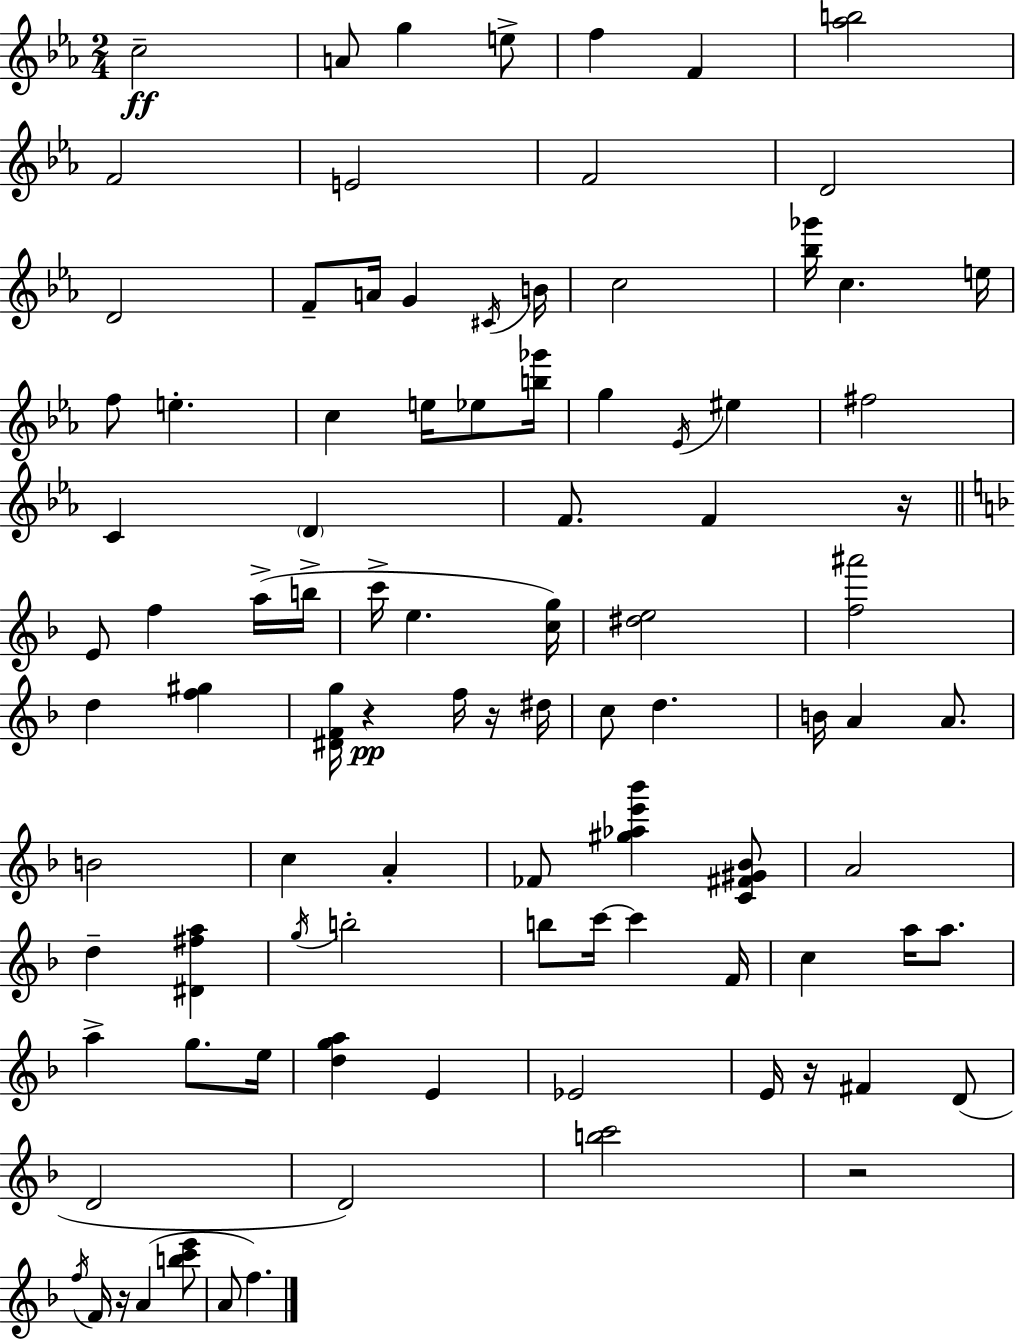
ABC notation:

X:1
T:
M:2/4
L:1/8
K:Eb
!ff!!tenuto!c4 | =A g2 !accent!=e | f2 F2 | [a=b]4 |
F4 | =E4 | F4 | D4 |
D4 | !tenuto!F =A/2 G2 {/^C/2} =B/2 | c4 | [b_g']/2 c3 =e/2 |
f .=e3 | c2 =e/2 _e [=b_g']/2 | g2 {/E/2} ^e2 | ^f4 |
C2 D2 | F3/2 F2 z/2 ||
K:F
E f2 (!accent!a/2 !accent!=b/2 | !accent!c'/2 e3 [cg]/2) | [^de]4 | [f^a']4 |
d2 [f^g]2 | [^DFg]/2 !pp!z2 f/2 z/2 ^d/2 | c d3 | =B/2 A2 A3/2 |
=B4 | c2 .A2 | _F [^g_ae'b']2 [C^F^GB] | A4 |
!tenuto!d2 [^D^fa]2 | {/g/2} .=b4 | =b c'/2- c'2 F/2 | c2 a/2 a3/2 |
!accent!a2 g3/2 e/2 | [dga]2 E2 | _E4 | E/2 z/2 ^F2 (D |
D4 | D4) | [=bc']4 | z4 |
{/f/2} F/2 z/2 (A2 [=bc'e'] | A f3) |]